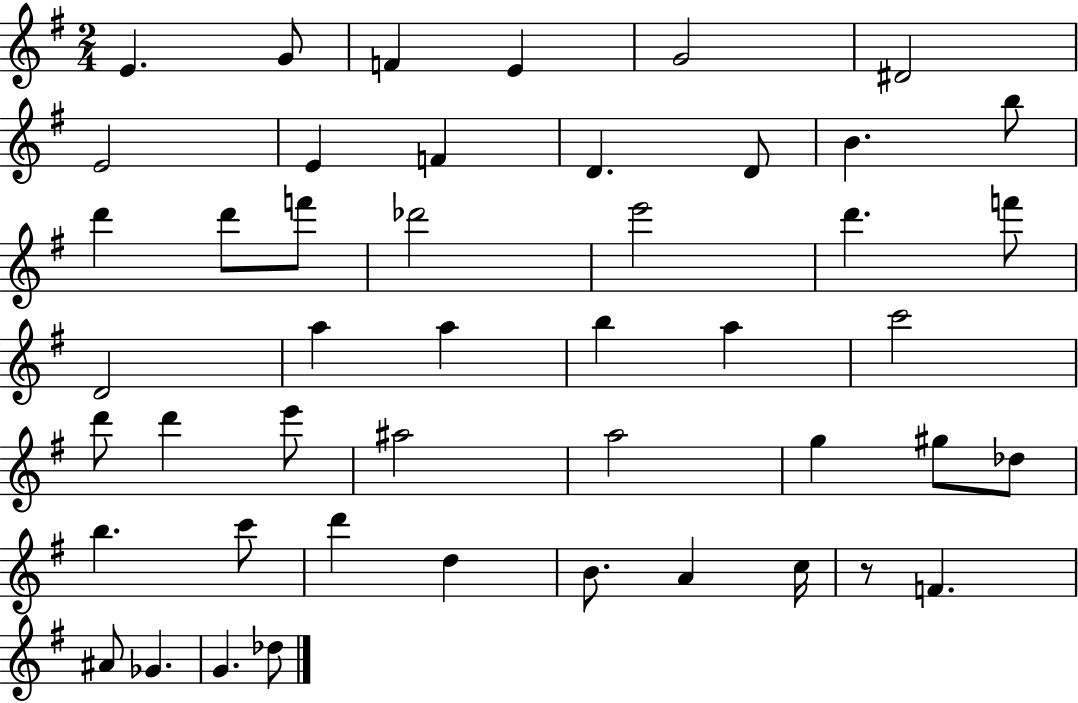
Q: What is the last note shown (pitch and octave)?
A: Db5